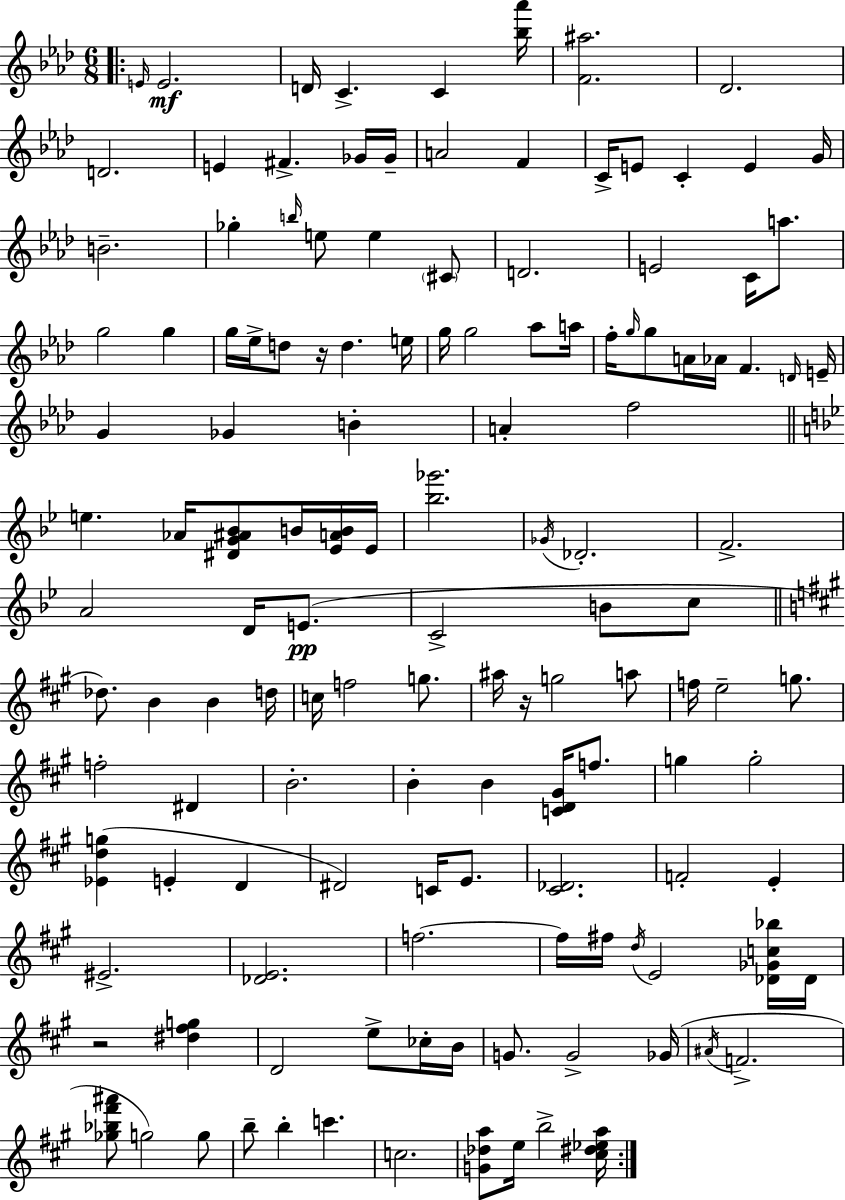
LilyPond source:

{
  \clef treble
  \numericTimeSignature
  \time 6/8
  \key aes \major
  \repeat volta 2 { \bar ".|:" \grace { e'16 }\mf e'2. | d'16 c'4.-> c'4 <bes'' aes'''>16 | <f' ais''>2. | des'2. | \break d'2. | e'4 fis'4.-> ges'16 ges'16-- | a'2 f'4 | c'16-> e'8 c'4-. e'4 g'16 | \break b'2.-- | ges''4-. \grace { b''16 } e''8 e''4 \parenthesize cis'8 | d'2. | e'2 c'16 a''8. | \break g''2 g''4 | g''16 ees''16-> d''8 r16 d''4. e''16 | g''16 g''2 aes''8 a''16 | f''16-. \grace { g''16 } g''8 a'16 aes'16 f'4. \grace { d'16 } e'16-- | \break g'4 ges'4 b'4-. | a'4-. f''2 | \bar "||" \break \key bes \major e''4. aes'16 <dis' g' ais' bes'>8 b'16 <ees' a' b'>16 ees'16 | <bes'' ges'''>2. | \acciaccatura { ges'16 } des'2.-. | f'2.-> | \break a'2 d'16 e'8.(\pp | c'2-> b'8 c''8 | \bar "||" \break \key a \major des''8.) b'4 b'4 d''16 | c''16 f''2 g''8. | ais''16 r16 g''2 a''8 | f''16 e''2-- g''8. | \break f''2-. dis'4 | b'2.-. | b'4-. b'4 <c' d' gis'>16 f''8. | g''4 g''2-. | \break <ees' d'' g''>4( e'4-. d'4 | dis'2) c'16 e'8. | <cis' des'>2. | f'2-. e'4-. | \break eis'2.-> | <des' e'>2. | f''2.~ | f''16 fis''16 \acciaccatura { d''16 } e'2 <des' ges' c'' bes''>16 des'16 | \break r2 <dis'' fis'' g''>4 | d'2 e''8-> ces''16-. b'16 | g'8. g'2-> ges'16( | \acciaccatura { ais'16 } f'2.-> | \break <ges'' bes'' fis''' ais'''>8 g''2) g''8 | b''8-- b''4-. c'''4. | c''2. | <g' des'' a''>8 e''16 b''2-> <cis'' dis'' ees'' a''>16 | \break }
}